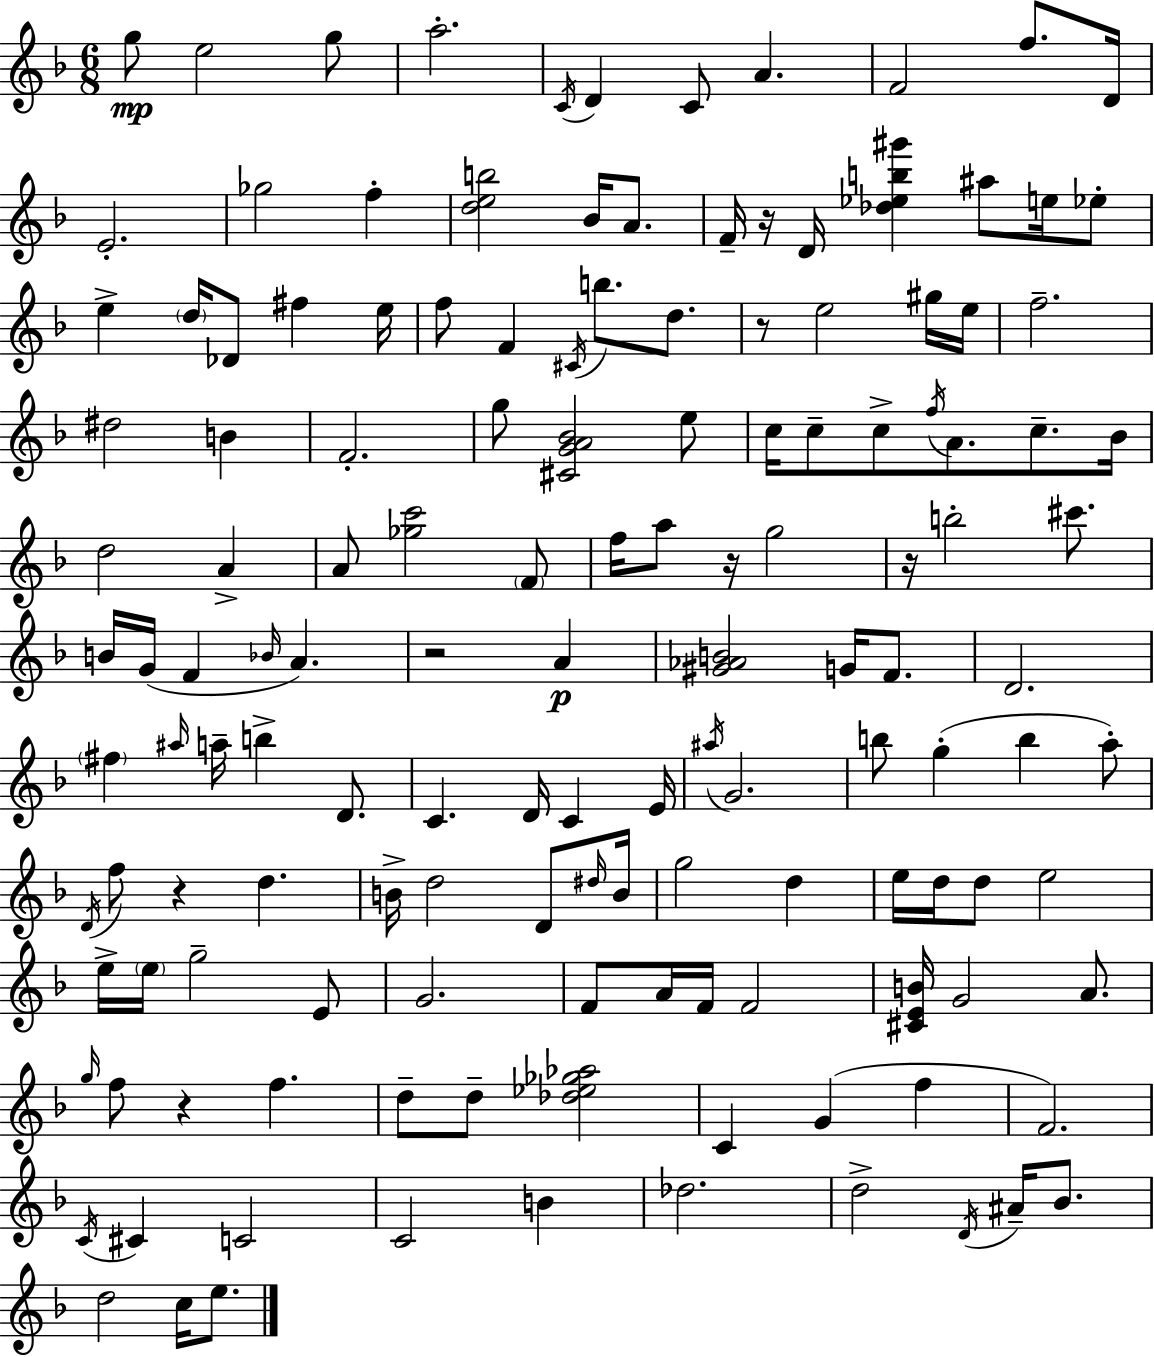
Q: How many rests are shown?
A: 7